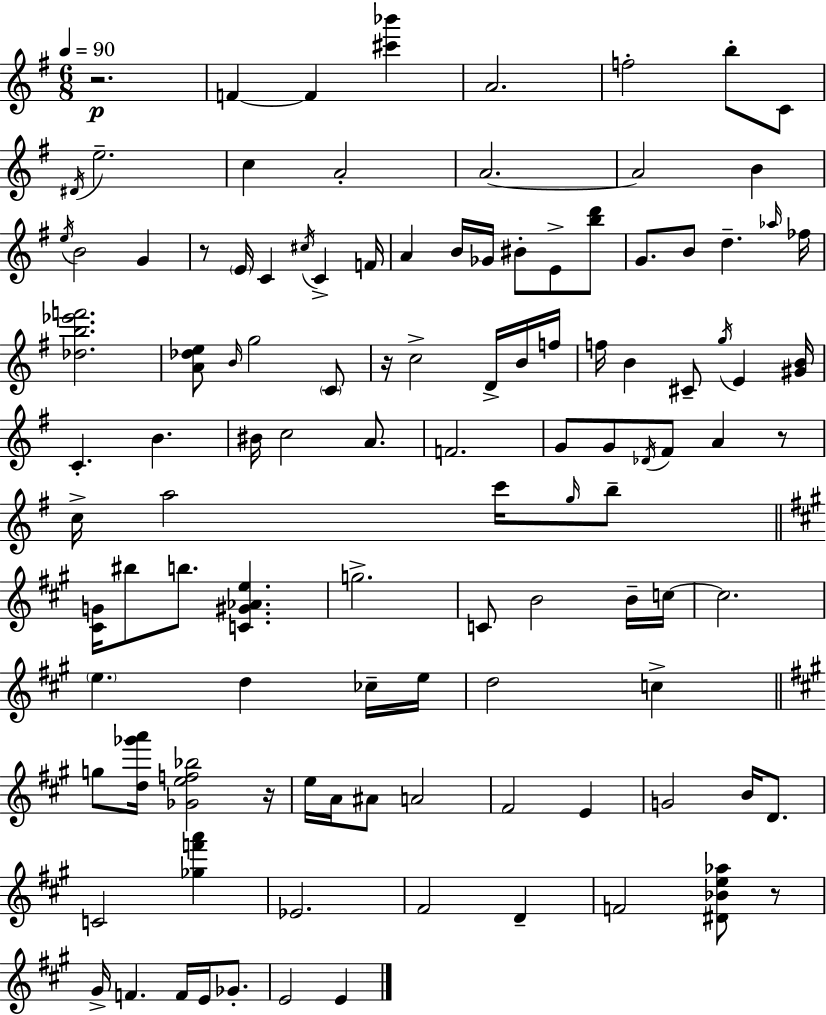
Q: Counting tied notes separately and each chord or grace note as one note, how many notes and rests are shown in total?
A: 112